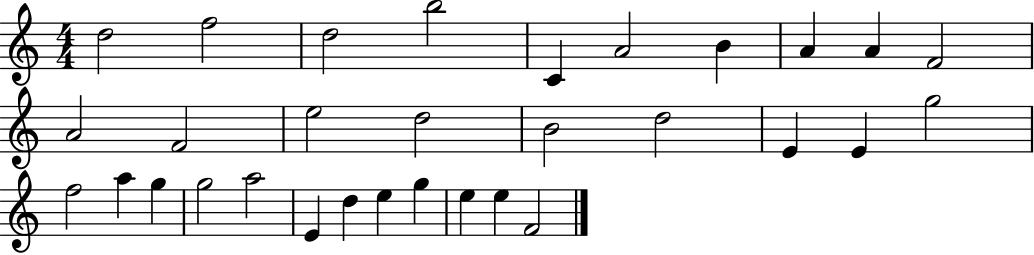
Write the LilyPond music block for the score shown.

{
  \clef treble
  \numericTimeSignature
  \time 4/4
  \key c \major
  d''2 f''2 | d''2 b''2 | c'4 a'2 b'4 | a'4 a'4 f'2 | \break a'2 f'2 | e''2 d''2 | b'2 d''2 | e'4 e'4 g''2 | \break f''2 a''4 g''4 | g''2 a''2 | e'4 d''4 e''4 g''4 | e''4 e''4 f'2 | \break \bar "|."
}